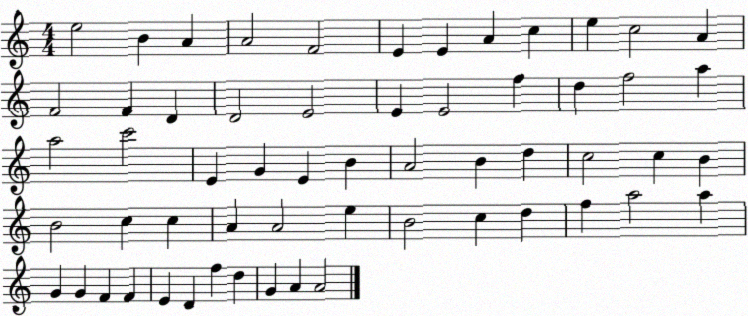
X:1
T:
M:4/4
L:1/8
K:C
e4 B2 A2 | A4 F4 | E2 E2 A2 c2 | e2 c4 A2 |
F4 F2 D2 | D4 E4 | E2 E4 f2 | d2 f4 a2 |
a4 c'4 | E2 G2 E2 B2 | A4 B2 d2 | c4 c2 B2 |
B4 c2 c2 | A2 A4 e2 | B4 c2 d2 | f2 a4 a2 |
G2 G2 F2 F2 | E2 D2 f2 d2 | G2 A2 A4 |]